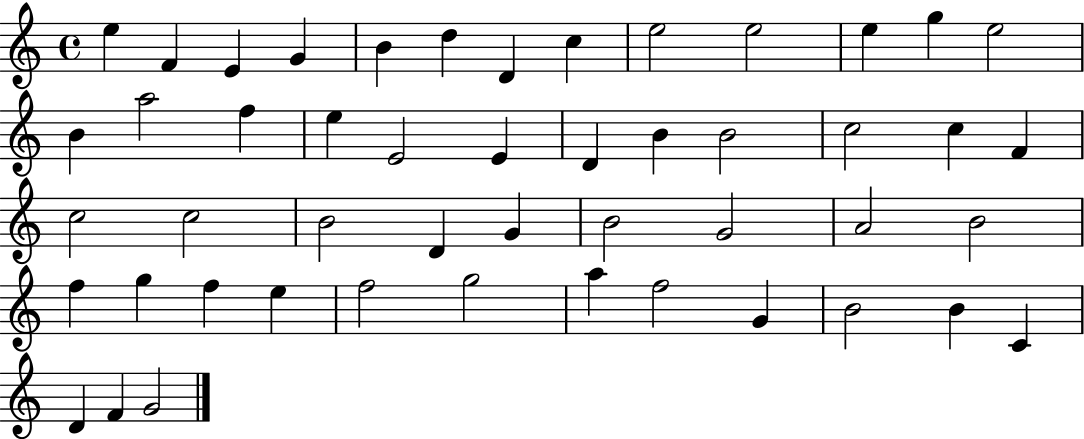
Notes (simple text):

E5/q F4/q E4/q G4/q B4/q D5/q D4/q C5/q E5/h E5/h E5/q G5/q E5/h B4/q A5/h F5/q E5/q E4/h E4/q D4/q B4/q B4/h C5/h C5/q F4/q C5/h C5/h B4/h D4/q G4/q B4/h G4/h A4/h B4/h F5/q G5/q F5/q E5/q F5/h G5/h A5/q F5/h G4/q B4/h B4/q C4/q D4/q F4/q G4/h